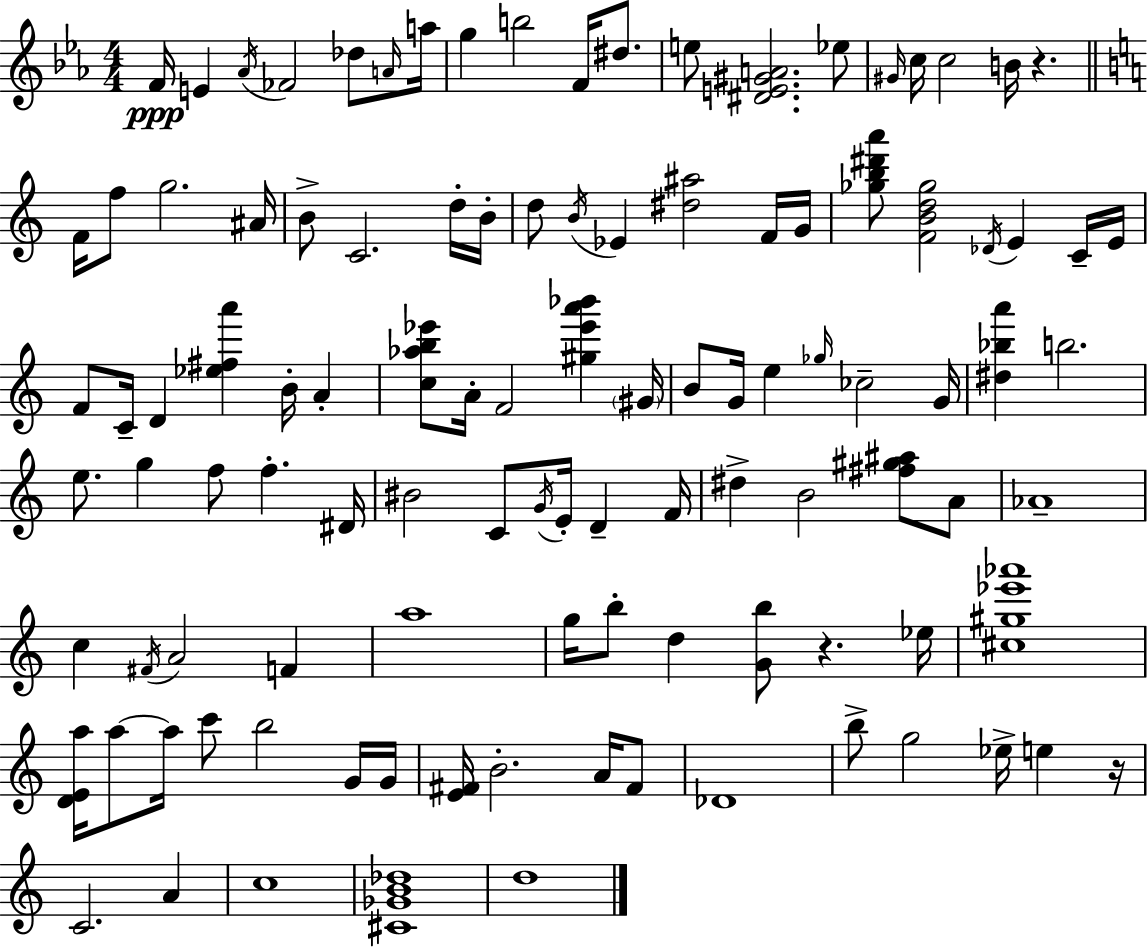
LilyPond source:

{
  \clef treble
  \numericTimeSignature
  \time 4/4
  \key ees \major
  f'16\ppp e'4 \acciaccatura { aes'16 } fes'2 des''8 \grace { a'16 } a''16 | g''4 b''2 f'16 dis''8. | e''8 <dis' e' gis' a'>2. ees''8 | \grace { gis'16 } c''16 c''2 b'16 r4. | \break \bar "||" \break \key c \major f'16 f''8 g''2. ais'16 | b'8-> c'2. d''16-. b'16-. | d''8 \acciaccatura { b'16 } ees'4 <dis'' ais''>2 f'16 g'16 | <ges'' b'' dis''' a'''>8 <f' b' d'' ges''>2 \acciaccatura { des'16 } e'4 c'16-- e'16 | \break f'8 c'16-- d'4 <ees'' fis'' a'''>4 b'16-. a'4-. | <c'' aes'' b'' ees'''>8 a'16-. f'2 <gis'' ees''' a''' bes'''>4 \parenthesize gis'16 | b'8 g'16 e''4 \grace { ges''16 } ces''2-- g'16 | <dis'' bes'' a'''>4 b''2. | \break e''8. g''4 f''8 f''4.-. dis'16 | bis'2 c'8 \acciaccatura { g'16 } e'16-. d'4-- f'16 | dis''4-> b'2 <fis'' gis'' ais''>8 a'8 | aes'1-- | \break c''4 \acciaccatura { fis'16 } a'2 f'4 | a''1 | g''16 b''8-. d''4 <g' b''>8 r4. ees''16 | <cis'' gis'' ees''' aes'''>1 | \break <d' e' a''>16 a''8~ a''16 c'''8 b''2 g'16 g'16 | <e' fis'>16 b'2.-. a'16 fis'8 | des'1 | b''8-> g''2 ees''16-> e''4 r16 | \break c'2. a'4 | c''1 | <cis' ges' b' des''>1 | d''1 | \break \bar "|."
}